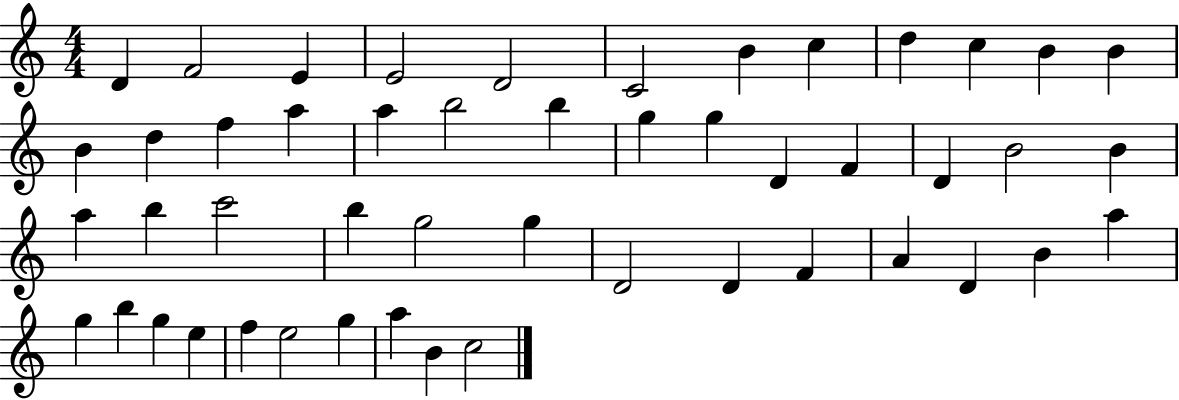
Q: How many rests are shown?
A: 0